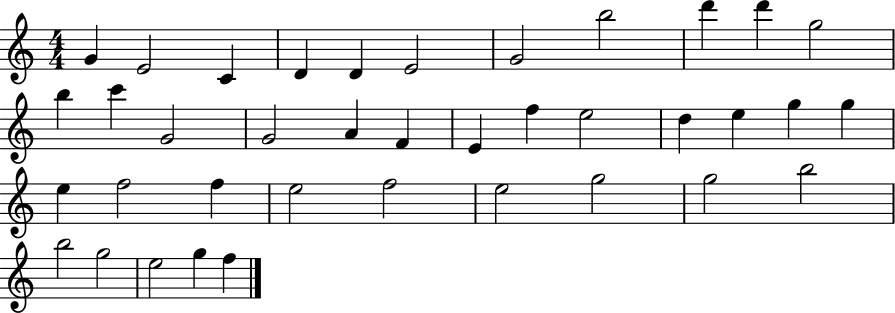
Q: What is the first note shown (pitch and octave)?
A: G4